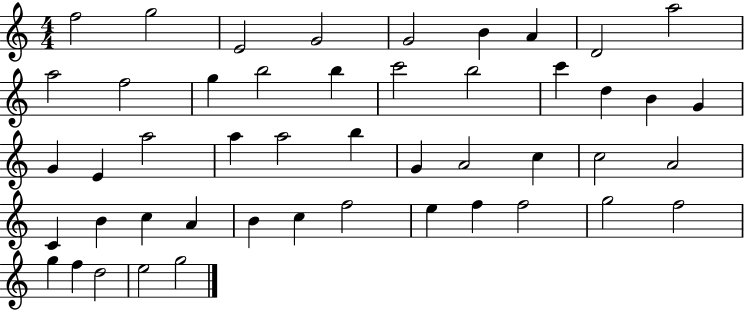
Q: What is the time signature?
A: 4/4